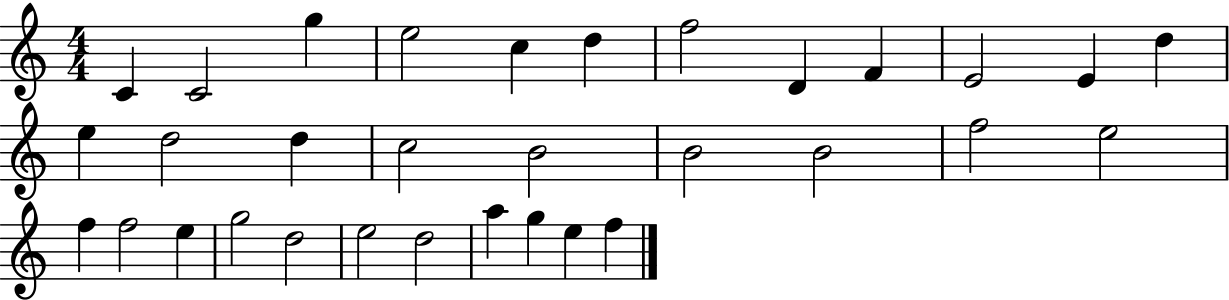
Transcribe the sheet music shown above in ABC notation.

X:1
T:
M:4/4
L:1/8
K:C
C2 C4 g2 | e4 c2 d2 | f4 D2 F2 | E4 E2 d2 |
e2 d4 d2 | c4 B4 | B4 B4 | f4 e4 |
f2 f4 e2 | g4 d4 | e4 d4 | a2 g2 e2 f2 |]